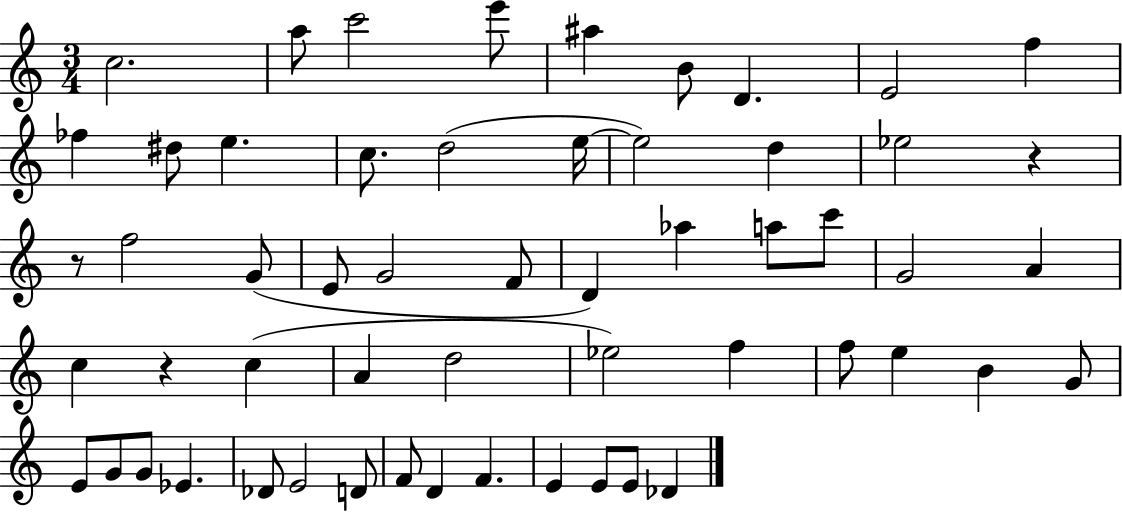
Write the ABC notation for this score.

X:1
T:
M:3/4
L:1/8
K:C
c6 | a c'4 e' | ^a2 B D3 | E4 f2 |
_f2 ^d e3 | c3/2 (d4 e/2- | e4) d2 | _e4 z2 |
z f4 (G | E G4 F | D2) _a2 =a c' | G4 A2 |
c2 z2 (c2 | A2 d4 | _e4) f2 | f e2 B2 G |
E G G _E3 | _D E4 =D | F D2 F3 | E2 E E _D2 |]